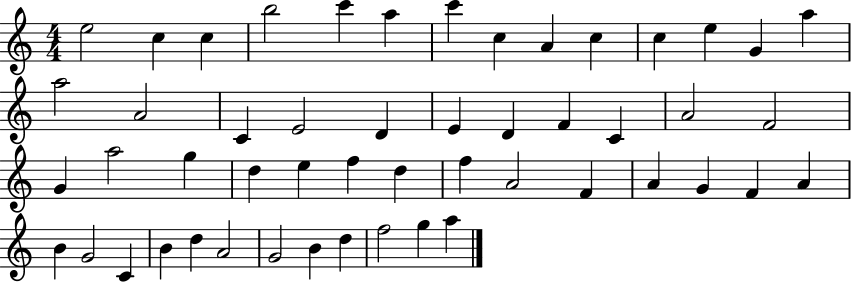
{
  \clef treble
  \numericTimeSignature
  \time 4/4
  \key c \major
  e''2 c''4 c''4 | b''2 c'''4 a''4 | c'''4 c''4 a'4 c''4 | c''4 e''4 g'4 a''4 | \break a''2 a'2 | c'4 e'2 d'4 | e'4 d'4 f'4 c'4 | a'2 f'2 | \break g'4 a''2 g''4 | d''4 e''4 f''4 d''4 | f''4 a'2 f'4 | a'4 g'4 f'4 a'4 | \break b'4 g'2 c'4 | b'4 d''4 a'2 | g'2 b'4 d''4 | f''2 g''4 a''4 | \break \bar "|."
}